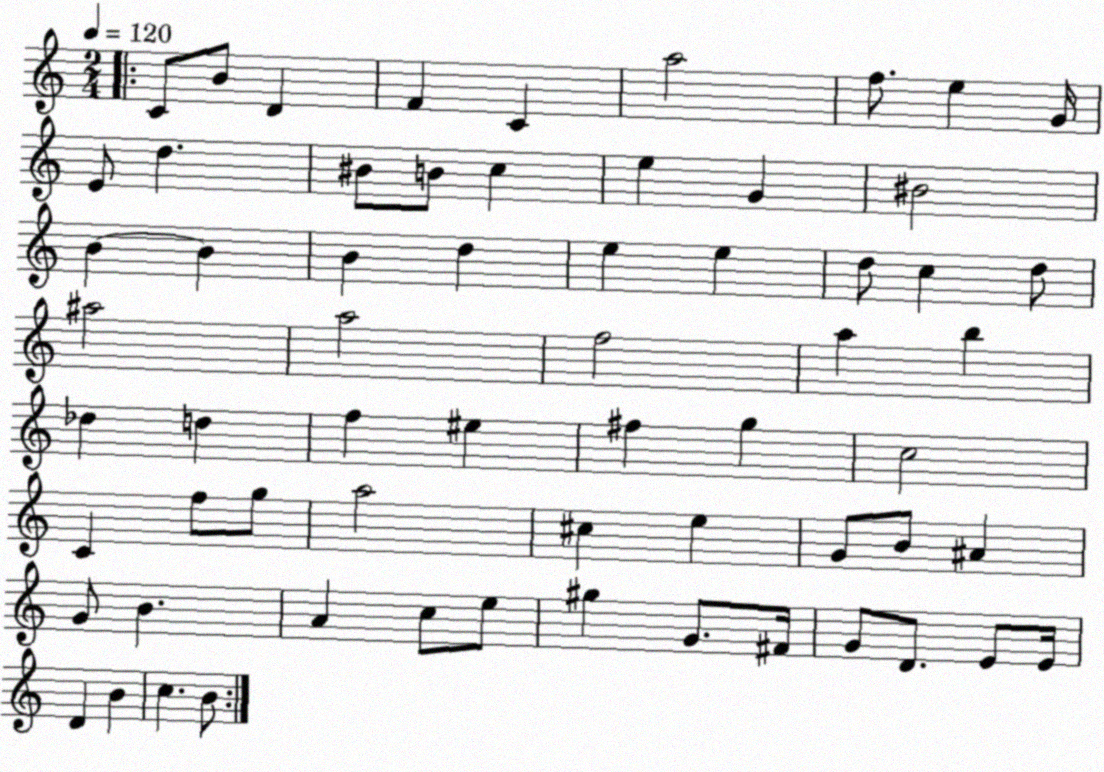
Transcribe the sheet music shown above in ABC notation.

X:1
T:
M:2/4
L:1/8
Q:1/4=120
K:C
|: C B D2 | F2 C2 | a4 | f3/2 e2 G/2 |
E d3 | ^B =B c2 | e2 G2 | ^B4 |
B2- B2 | B2 d2 | e2 e2 | d c2 d |
^a4 | a4 | f4 | a2 b2 |
_d2 =d2 | f2 ^e2 | ^f2 g2 | c4 |
C2 f g | a4 | ^c2 e2 | G B ^A2 |
G B3 | A2 c e | ^g2 =G3/2 ^F/2 | G D3/2 E E/2 |
D2 B2 | c3 B :|